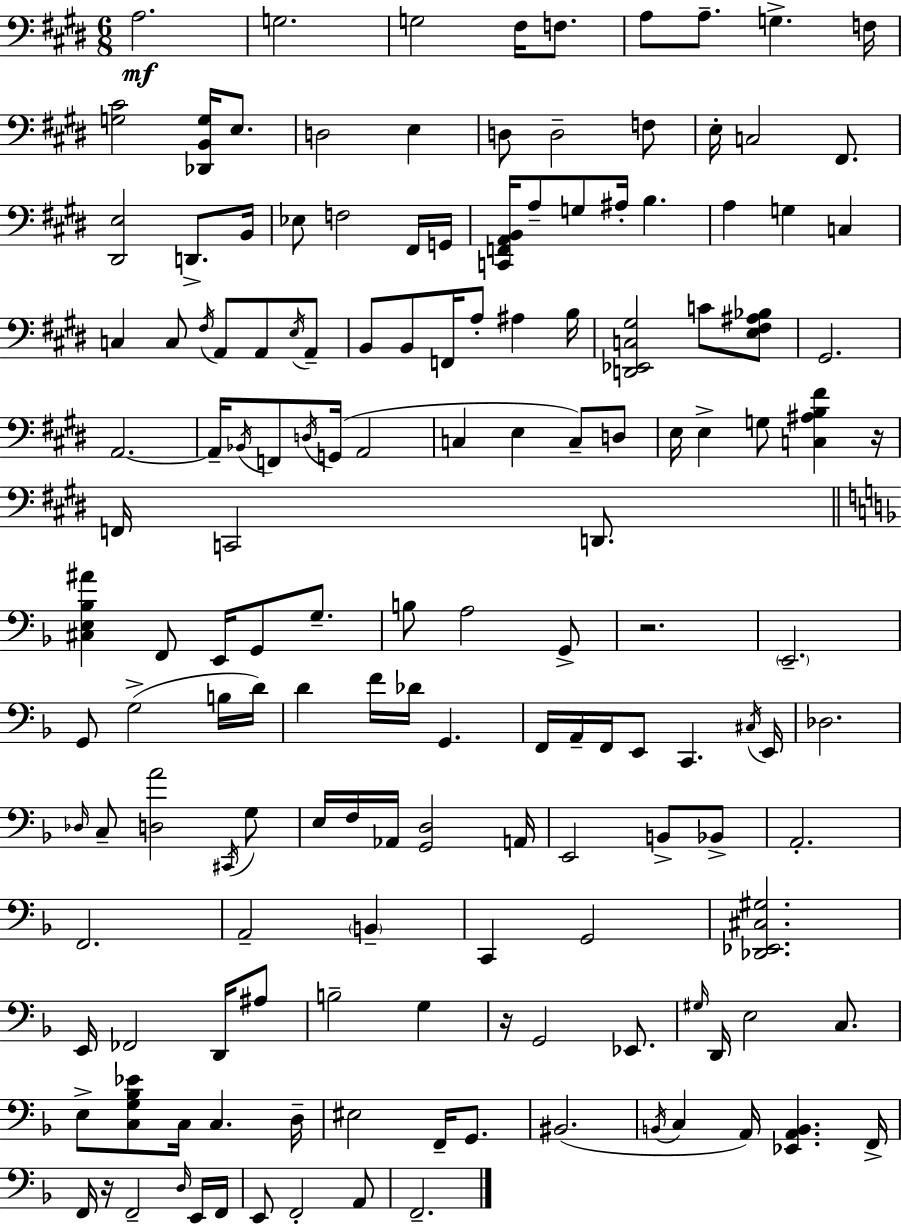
A3/h. G3/h. G3/h F#3/s F3/e. A3/e A3/e. G3/q. F3/s [G3,C#4]/h [Db2,B2,G3]/s E3/e. D3/h E3/q D3/e D3/h F3/e E3/s C3/h F#2/e. [D#2,E3]/h D2/e. B2/s Eb3/e F3/h F#2/s G2/s [C2,F2,A2,B2]/s A3/e G3/e A#3/s B3/q. A3/q G3/q C3/q C3/q C3/e {F#3/s} A2/e A2/e {E3/s} A2/e B2/e B2/e F2/s A3/e A#3/q B3/s [D2,Eb2,C3,G#3]/h C4/e [E3,F#3,A#3,Bb3]/e G#2/h. A2/h. A2/s {Bb2/s} F2/e {D3/s} G2/s A2/h C3/q E3/q C3/e D3/e E3/s E3/q G3/e [C3,A#3,B3,F#4]/q R/s F2/s C2/h D2/e. [C#3,E3,Bb3,A#4]/q F2/e E2/s G2/e G3/e. B3/e A3/h G2/e R/h. E2/h. G2/e G3/h B3/s D4/s D4/q F4/s Db4/s G2/q. F2/s A2/s F2/s E2/e C2/q. {C#3/s} E2/s Db3/h. {Db3/s} C3/e [D3,A4]/h {C#2/s} G3/e E3/s F3/s Ab2/s [G2,D3]/h A2/s E2/h B2/e Bb2/e A2/h. F2/h. A2/h B2/q C2/q G2/h [Db2,Eb2,C#3,G#3]/h. E2/s Fb2/h D2/s A#3/e B3/h G3/q R/s G2/h Eb2/e. {G#3/s} D2/s E3/h C3/e. E3/e [C3,G3,Bb3,Eb4]/e C3/s C3/q. D3/s E#3/h F2/s G2/e. B#2/h. {B2/s} C3/q A2/s [Eb2,A2,B2]/q. F2/s F2/s R/s F2/h {D3/s} E2/s F2/s E2/e F2/h A2/e F2/h.